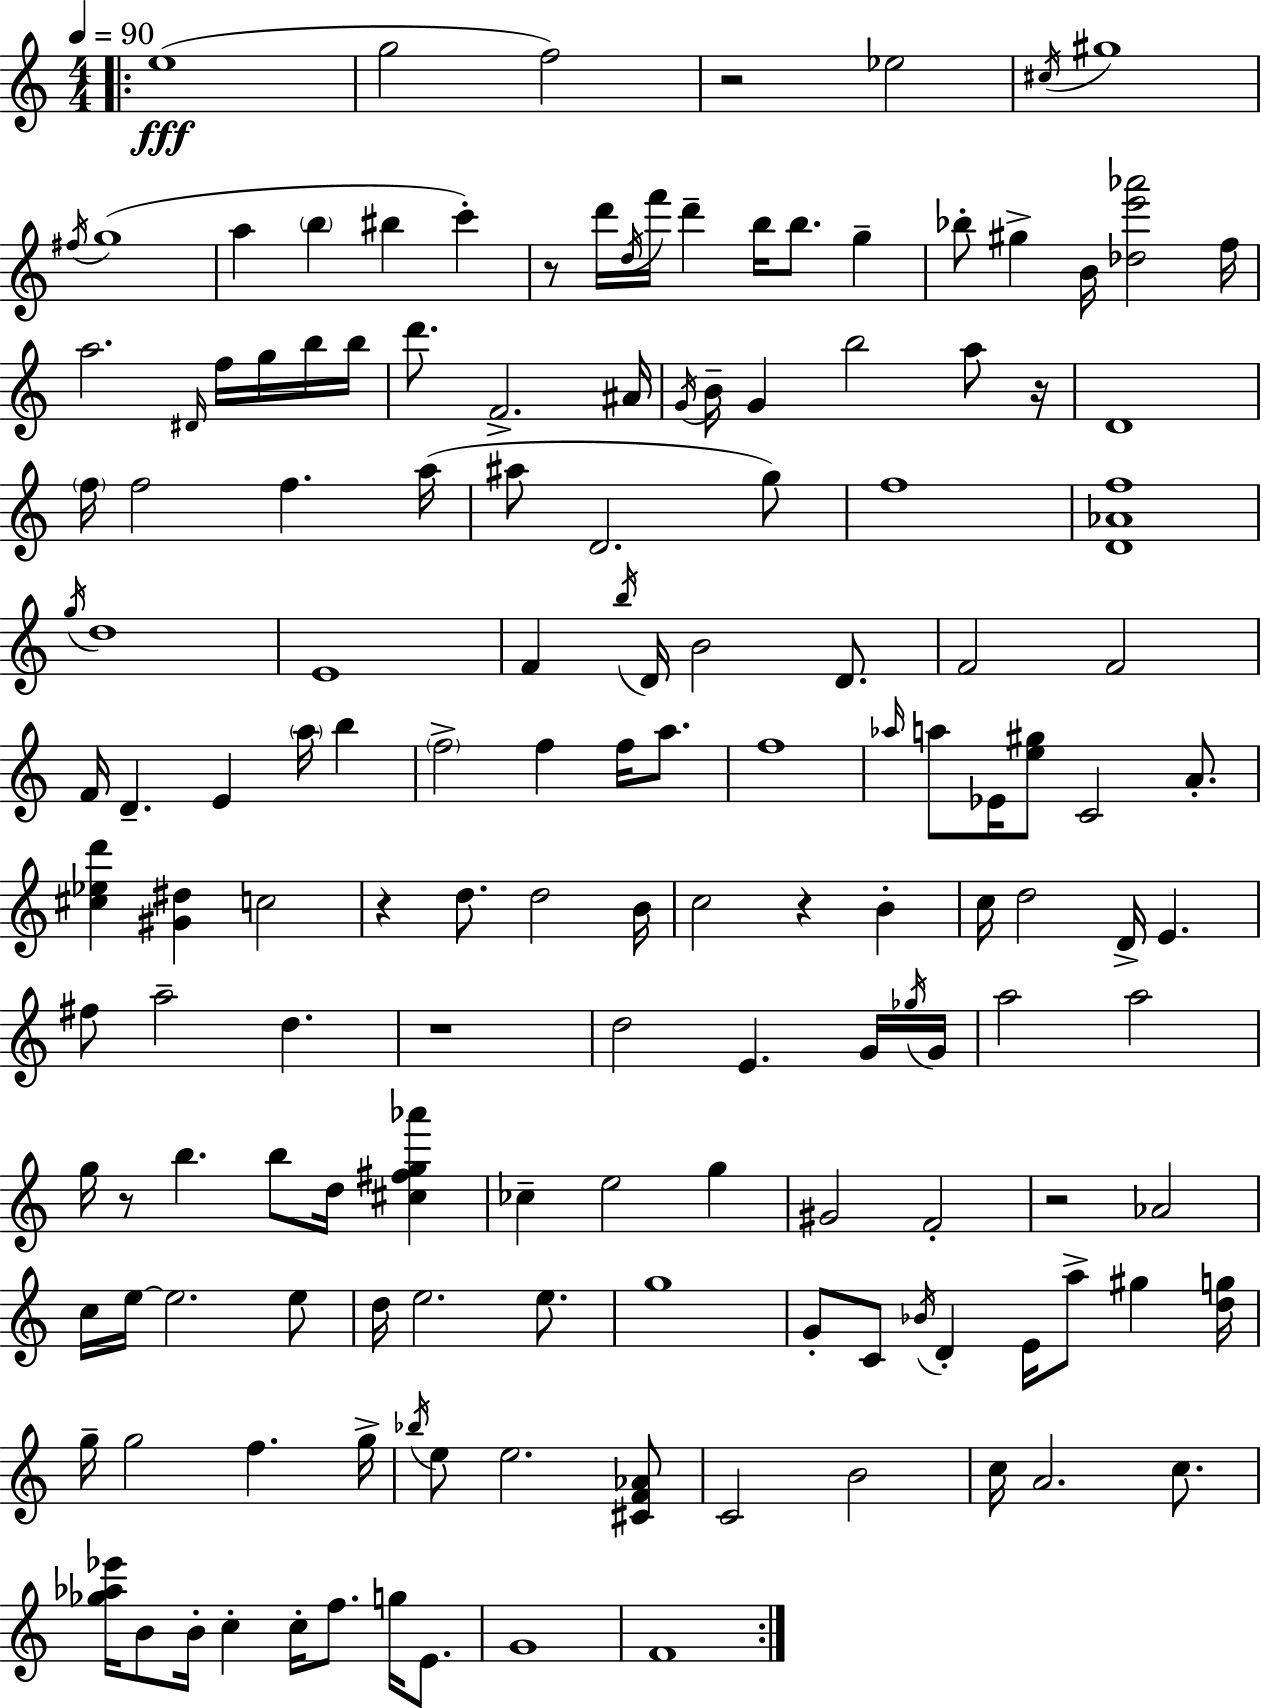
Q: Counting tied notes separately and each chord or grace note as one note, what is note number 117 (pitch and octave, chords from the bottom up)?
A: C4